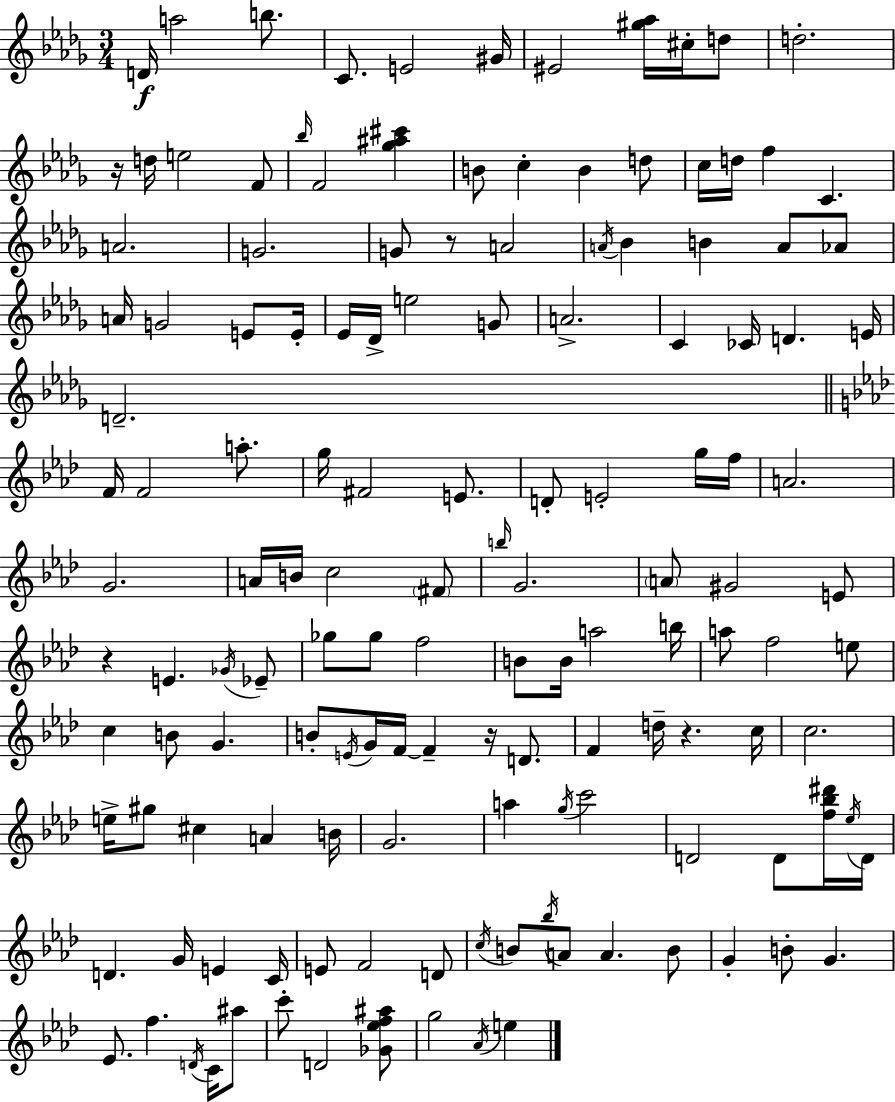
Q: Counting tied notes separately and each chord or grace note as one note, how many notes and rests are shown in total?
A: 141